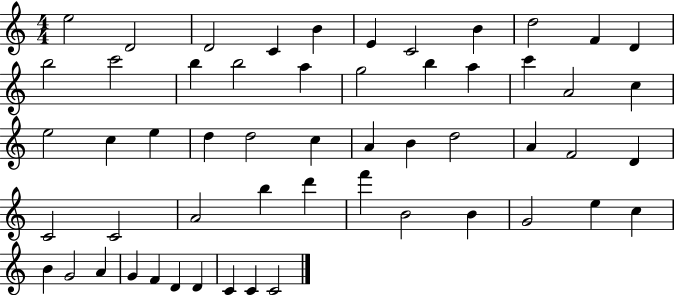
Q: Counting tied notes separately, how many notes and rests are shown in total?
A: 55